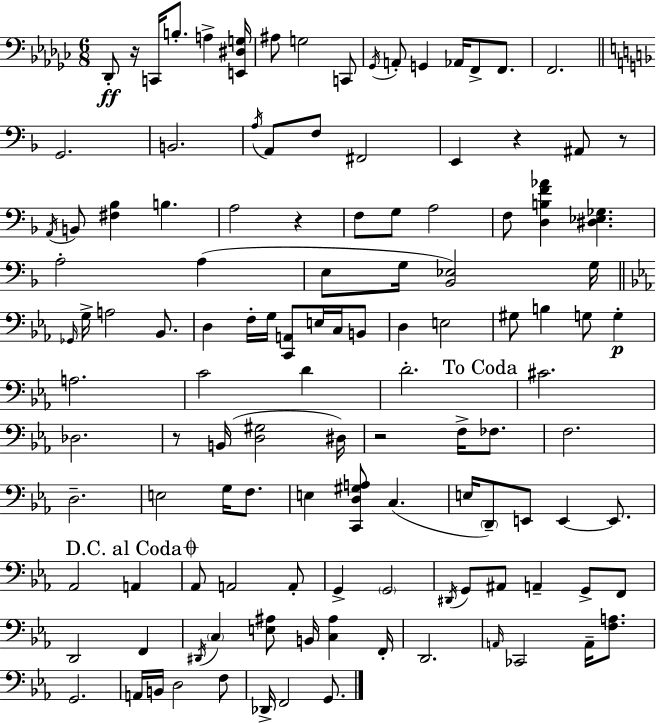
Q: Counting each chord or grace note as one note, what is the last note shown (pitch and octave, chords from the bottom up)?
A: G2